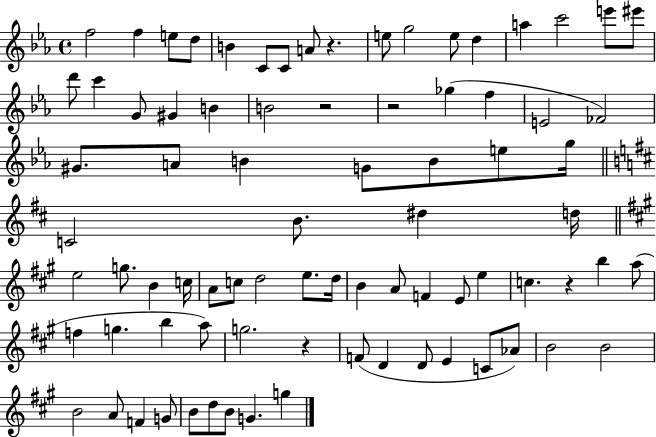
X:1
T:
M:C
L:1/8
K:Eb
f4 f2 =e d | =B2 C C =A z3 | =e g4 =e d2 | =a2 c'4 =e' ^e' |
d' c'2 G ^G2 =B2 | =B4 z4 | z4 (_g2 f2 | =E4 _F4) |
^G3/2 =A =B2 =G =B =e =g/2 ||
K:D
=C4 B3/2 ^d2 =d/2 ||
K:A
e4 =g3/2 B2 =c/2 | A =c d4 e3/2 d/2 | B2 A =F2 E e2 | =c3 z2 b2 (a |
=f2 =g3 b2 a) | =g6 z2 | (=F D2 D E2 =C _A) | B4 B4 |
B4 A =F2 =G | B d B =G3 =g2 |]